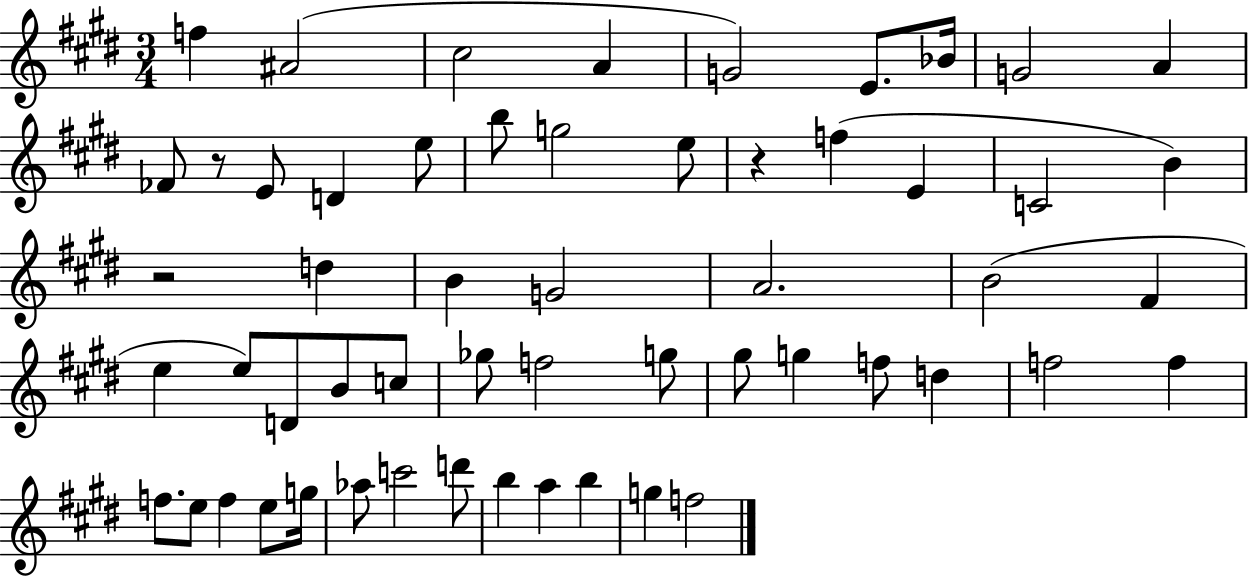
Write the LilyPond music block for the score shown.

{
  \clef treble
  \numericTimeSignature
  \time 3/4
  \key e \major
  f''4 ais'2( | cis''2 a'4 | g'2) e'8. bes'16 | g'2 a'4 | \break fes'8 r8 e'8 d'4 e''8 | b''8 g''2 e''8 | r4 f''4( e'4 | c'2 b'4) | \break r2 d''4 | b'4 g'2 | a'2. | b'2( fis'4 | \break e''4 e''8) d'8 b'8 c''8 | ges''8 f''2 g''8 | gis''8 g''4 f''8 d''4 | f''2 f''4 | \break f''8. e''8 f''4 e''8 g''16 | aes''8 c'''2 d'''8 | b''4 a''4 b''4 | g''4 f''2 | \break \bar "|."
}